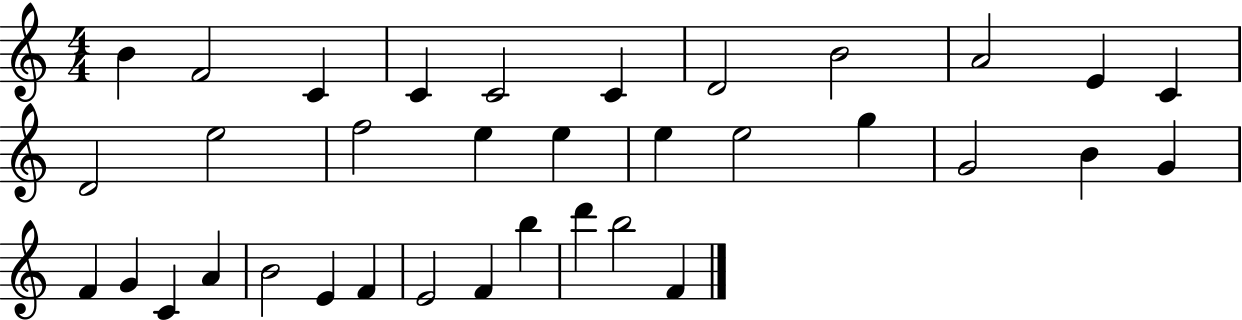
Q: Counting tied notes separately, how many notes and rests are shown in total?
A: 35